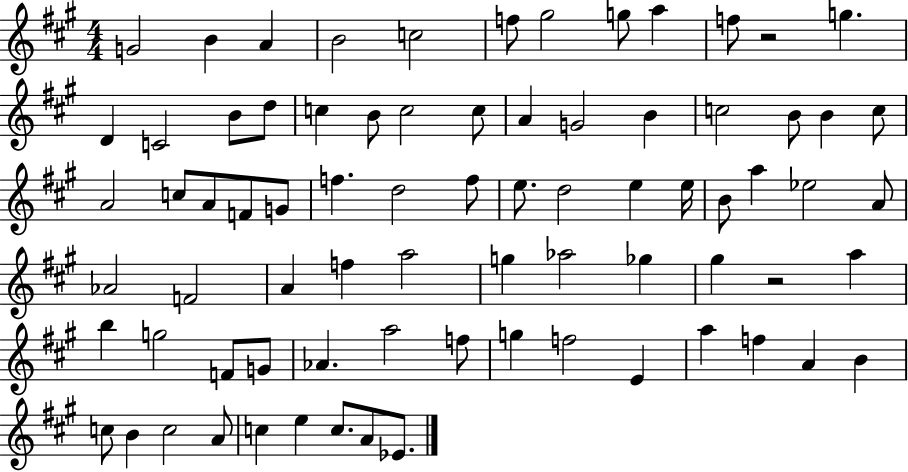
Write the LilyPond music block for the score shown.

{
  \clef treble
  \numericTimeSignature
  \time 4/4
  \key a \major
  g'2 b'4 a'4 | b'2 c''2 | f''8 gis''2 g''8 a''4 | f''8 r2 g''4. | \break d'4 c'2 b'8 d''8 | c''4 b'8 c''2 c''8 | a'4 g'2 b'4 | c''2 b'8 b'4 c''8 | \break a'2 c''8 a'8 f'8 g'8 | f''4. d''2 f''8 | e''8. d''2 e''4 e''16 | b'8 a''4 ees''2 a'8 | \break aes'2 f'2 | a'4 f''4 a''2 | g''4 aes''2 ges''4 | gis''4 r2 a''4 | \break b''4 g''2 f'8 g'8 | aes'4. a''2 f''8 | g''4 f''2 e'4 | a''4 f''4 a'4 b'4 | \break c''8 b'4 c''2 a'8 | c''4 e''4 c''8. a'8 ees'8. | \bar "|."
}